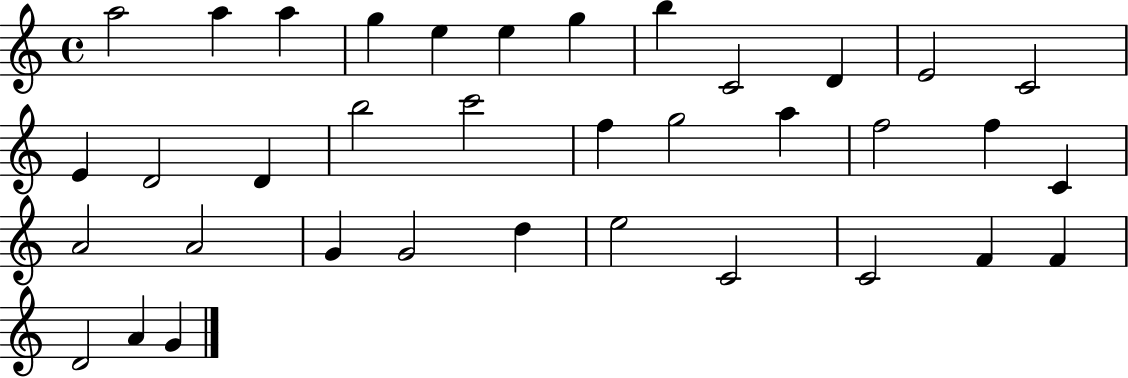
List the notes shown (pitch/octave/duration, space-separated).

A5/h A5/q A5/q G5/q E5/q E5/q G5/q B5/q C4/h D4/q E4/h C4/h E4/q D4/h D4/q B5/h C6/h F5/q G5/h A5/q F5/h F5/q C4/q A4/h A4/h G4/q G4/h D5/q E5/h C4/h C4/h F4/q F4/q D4/h A4/q G4/q